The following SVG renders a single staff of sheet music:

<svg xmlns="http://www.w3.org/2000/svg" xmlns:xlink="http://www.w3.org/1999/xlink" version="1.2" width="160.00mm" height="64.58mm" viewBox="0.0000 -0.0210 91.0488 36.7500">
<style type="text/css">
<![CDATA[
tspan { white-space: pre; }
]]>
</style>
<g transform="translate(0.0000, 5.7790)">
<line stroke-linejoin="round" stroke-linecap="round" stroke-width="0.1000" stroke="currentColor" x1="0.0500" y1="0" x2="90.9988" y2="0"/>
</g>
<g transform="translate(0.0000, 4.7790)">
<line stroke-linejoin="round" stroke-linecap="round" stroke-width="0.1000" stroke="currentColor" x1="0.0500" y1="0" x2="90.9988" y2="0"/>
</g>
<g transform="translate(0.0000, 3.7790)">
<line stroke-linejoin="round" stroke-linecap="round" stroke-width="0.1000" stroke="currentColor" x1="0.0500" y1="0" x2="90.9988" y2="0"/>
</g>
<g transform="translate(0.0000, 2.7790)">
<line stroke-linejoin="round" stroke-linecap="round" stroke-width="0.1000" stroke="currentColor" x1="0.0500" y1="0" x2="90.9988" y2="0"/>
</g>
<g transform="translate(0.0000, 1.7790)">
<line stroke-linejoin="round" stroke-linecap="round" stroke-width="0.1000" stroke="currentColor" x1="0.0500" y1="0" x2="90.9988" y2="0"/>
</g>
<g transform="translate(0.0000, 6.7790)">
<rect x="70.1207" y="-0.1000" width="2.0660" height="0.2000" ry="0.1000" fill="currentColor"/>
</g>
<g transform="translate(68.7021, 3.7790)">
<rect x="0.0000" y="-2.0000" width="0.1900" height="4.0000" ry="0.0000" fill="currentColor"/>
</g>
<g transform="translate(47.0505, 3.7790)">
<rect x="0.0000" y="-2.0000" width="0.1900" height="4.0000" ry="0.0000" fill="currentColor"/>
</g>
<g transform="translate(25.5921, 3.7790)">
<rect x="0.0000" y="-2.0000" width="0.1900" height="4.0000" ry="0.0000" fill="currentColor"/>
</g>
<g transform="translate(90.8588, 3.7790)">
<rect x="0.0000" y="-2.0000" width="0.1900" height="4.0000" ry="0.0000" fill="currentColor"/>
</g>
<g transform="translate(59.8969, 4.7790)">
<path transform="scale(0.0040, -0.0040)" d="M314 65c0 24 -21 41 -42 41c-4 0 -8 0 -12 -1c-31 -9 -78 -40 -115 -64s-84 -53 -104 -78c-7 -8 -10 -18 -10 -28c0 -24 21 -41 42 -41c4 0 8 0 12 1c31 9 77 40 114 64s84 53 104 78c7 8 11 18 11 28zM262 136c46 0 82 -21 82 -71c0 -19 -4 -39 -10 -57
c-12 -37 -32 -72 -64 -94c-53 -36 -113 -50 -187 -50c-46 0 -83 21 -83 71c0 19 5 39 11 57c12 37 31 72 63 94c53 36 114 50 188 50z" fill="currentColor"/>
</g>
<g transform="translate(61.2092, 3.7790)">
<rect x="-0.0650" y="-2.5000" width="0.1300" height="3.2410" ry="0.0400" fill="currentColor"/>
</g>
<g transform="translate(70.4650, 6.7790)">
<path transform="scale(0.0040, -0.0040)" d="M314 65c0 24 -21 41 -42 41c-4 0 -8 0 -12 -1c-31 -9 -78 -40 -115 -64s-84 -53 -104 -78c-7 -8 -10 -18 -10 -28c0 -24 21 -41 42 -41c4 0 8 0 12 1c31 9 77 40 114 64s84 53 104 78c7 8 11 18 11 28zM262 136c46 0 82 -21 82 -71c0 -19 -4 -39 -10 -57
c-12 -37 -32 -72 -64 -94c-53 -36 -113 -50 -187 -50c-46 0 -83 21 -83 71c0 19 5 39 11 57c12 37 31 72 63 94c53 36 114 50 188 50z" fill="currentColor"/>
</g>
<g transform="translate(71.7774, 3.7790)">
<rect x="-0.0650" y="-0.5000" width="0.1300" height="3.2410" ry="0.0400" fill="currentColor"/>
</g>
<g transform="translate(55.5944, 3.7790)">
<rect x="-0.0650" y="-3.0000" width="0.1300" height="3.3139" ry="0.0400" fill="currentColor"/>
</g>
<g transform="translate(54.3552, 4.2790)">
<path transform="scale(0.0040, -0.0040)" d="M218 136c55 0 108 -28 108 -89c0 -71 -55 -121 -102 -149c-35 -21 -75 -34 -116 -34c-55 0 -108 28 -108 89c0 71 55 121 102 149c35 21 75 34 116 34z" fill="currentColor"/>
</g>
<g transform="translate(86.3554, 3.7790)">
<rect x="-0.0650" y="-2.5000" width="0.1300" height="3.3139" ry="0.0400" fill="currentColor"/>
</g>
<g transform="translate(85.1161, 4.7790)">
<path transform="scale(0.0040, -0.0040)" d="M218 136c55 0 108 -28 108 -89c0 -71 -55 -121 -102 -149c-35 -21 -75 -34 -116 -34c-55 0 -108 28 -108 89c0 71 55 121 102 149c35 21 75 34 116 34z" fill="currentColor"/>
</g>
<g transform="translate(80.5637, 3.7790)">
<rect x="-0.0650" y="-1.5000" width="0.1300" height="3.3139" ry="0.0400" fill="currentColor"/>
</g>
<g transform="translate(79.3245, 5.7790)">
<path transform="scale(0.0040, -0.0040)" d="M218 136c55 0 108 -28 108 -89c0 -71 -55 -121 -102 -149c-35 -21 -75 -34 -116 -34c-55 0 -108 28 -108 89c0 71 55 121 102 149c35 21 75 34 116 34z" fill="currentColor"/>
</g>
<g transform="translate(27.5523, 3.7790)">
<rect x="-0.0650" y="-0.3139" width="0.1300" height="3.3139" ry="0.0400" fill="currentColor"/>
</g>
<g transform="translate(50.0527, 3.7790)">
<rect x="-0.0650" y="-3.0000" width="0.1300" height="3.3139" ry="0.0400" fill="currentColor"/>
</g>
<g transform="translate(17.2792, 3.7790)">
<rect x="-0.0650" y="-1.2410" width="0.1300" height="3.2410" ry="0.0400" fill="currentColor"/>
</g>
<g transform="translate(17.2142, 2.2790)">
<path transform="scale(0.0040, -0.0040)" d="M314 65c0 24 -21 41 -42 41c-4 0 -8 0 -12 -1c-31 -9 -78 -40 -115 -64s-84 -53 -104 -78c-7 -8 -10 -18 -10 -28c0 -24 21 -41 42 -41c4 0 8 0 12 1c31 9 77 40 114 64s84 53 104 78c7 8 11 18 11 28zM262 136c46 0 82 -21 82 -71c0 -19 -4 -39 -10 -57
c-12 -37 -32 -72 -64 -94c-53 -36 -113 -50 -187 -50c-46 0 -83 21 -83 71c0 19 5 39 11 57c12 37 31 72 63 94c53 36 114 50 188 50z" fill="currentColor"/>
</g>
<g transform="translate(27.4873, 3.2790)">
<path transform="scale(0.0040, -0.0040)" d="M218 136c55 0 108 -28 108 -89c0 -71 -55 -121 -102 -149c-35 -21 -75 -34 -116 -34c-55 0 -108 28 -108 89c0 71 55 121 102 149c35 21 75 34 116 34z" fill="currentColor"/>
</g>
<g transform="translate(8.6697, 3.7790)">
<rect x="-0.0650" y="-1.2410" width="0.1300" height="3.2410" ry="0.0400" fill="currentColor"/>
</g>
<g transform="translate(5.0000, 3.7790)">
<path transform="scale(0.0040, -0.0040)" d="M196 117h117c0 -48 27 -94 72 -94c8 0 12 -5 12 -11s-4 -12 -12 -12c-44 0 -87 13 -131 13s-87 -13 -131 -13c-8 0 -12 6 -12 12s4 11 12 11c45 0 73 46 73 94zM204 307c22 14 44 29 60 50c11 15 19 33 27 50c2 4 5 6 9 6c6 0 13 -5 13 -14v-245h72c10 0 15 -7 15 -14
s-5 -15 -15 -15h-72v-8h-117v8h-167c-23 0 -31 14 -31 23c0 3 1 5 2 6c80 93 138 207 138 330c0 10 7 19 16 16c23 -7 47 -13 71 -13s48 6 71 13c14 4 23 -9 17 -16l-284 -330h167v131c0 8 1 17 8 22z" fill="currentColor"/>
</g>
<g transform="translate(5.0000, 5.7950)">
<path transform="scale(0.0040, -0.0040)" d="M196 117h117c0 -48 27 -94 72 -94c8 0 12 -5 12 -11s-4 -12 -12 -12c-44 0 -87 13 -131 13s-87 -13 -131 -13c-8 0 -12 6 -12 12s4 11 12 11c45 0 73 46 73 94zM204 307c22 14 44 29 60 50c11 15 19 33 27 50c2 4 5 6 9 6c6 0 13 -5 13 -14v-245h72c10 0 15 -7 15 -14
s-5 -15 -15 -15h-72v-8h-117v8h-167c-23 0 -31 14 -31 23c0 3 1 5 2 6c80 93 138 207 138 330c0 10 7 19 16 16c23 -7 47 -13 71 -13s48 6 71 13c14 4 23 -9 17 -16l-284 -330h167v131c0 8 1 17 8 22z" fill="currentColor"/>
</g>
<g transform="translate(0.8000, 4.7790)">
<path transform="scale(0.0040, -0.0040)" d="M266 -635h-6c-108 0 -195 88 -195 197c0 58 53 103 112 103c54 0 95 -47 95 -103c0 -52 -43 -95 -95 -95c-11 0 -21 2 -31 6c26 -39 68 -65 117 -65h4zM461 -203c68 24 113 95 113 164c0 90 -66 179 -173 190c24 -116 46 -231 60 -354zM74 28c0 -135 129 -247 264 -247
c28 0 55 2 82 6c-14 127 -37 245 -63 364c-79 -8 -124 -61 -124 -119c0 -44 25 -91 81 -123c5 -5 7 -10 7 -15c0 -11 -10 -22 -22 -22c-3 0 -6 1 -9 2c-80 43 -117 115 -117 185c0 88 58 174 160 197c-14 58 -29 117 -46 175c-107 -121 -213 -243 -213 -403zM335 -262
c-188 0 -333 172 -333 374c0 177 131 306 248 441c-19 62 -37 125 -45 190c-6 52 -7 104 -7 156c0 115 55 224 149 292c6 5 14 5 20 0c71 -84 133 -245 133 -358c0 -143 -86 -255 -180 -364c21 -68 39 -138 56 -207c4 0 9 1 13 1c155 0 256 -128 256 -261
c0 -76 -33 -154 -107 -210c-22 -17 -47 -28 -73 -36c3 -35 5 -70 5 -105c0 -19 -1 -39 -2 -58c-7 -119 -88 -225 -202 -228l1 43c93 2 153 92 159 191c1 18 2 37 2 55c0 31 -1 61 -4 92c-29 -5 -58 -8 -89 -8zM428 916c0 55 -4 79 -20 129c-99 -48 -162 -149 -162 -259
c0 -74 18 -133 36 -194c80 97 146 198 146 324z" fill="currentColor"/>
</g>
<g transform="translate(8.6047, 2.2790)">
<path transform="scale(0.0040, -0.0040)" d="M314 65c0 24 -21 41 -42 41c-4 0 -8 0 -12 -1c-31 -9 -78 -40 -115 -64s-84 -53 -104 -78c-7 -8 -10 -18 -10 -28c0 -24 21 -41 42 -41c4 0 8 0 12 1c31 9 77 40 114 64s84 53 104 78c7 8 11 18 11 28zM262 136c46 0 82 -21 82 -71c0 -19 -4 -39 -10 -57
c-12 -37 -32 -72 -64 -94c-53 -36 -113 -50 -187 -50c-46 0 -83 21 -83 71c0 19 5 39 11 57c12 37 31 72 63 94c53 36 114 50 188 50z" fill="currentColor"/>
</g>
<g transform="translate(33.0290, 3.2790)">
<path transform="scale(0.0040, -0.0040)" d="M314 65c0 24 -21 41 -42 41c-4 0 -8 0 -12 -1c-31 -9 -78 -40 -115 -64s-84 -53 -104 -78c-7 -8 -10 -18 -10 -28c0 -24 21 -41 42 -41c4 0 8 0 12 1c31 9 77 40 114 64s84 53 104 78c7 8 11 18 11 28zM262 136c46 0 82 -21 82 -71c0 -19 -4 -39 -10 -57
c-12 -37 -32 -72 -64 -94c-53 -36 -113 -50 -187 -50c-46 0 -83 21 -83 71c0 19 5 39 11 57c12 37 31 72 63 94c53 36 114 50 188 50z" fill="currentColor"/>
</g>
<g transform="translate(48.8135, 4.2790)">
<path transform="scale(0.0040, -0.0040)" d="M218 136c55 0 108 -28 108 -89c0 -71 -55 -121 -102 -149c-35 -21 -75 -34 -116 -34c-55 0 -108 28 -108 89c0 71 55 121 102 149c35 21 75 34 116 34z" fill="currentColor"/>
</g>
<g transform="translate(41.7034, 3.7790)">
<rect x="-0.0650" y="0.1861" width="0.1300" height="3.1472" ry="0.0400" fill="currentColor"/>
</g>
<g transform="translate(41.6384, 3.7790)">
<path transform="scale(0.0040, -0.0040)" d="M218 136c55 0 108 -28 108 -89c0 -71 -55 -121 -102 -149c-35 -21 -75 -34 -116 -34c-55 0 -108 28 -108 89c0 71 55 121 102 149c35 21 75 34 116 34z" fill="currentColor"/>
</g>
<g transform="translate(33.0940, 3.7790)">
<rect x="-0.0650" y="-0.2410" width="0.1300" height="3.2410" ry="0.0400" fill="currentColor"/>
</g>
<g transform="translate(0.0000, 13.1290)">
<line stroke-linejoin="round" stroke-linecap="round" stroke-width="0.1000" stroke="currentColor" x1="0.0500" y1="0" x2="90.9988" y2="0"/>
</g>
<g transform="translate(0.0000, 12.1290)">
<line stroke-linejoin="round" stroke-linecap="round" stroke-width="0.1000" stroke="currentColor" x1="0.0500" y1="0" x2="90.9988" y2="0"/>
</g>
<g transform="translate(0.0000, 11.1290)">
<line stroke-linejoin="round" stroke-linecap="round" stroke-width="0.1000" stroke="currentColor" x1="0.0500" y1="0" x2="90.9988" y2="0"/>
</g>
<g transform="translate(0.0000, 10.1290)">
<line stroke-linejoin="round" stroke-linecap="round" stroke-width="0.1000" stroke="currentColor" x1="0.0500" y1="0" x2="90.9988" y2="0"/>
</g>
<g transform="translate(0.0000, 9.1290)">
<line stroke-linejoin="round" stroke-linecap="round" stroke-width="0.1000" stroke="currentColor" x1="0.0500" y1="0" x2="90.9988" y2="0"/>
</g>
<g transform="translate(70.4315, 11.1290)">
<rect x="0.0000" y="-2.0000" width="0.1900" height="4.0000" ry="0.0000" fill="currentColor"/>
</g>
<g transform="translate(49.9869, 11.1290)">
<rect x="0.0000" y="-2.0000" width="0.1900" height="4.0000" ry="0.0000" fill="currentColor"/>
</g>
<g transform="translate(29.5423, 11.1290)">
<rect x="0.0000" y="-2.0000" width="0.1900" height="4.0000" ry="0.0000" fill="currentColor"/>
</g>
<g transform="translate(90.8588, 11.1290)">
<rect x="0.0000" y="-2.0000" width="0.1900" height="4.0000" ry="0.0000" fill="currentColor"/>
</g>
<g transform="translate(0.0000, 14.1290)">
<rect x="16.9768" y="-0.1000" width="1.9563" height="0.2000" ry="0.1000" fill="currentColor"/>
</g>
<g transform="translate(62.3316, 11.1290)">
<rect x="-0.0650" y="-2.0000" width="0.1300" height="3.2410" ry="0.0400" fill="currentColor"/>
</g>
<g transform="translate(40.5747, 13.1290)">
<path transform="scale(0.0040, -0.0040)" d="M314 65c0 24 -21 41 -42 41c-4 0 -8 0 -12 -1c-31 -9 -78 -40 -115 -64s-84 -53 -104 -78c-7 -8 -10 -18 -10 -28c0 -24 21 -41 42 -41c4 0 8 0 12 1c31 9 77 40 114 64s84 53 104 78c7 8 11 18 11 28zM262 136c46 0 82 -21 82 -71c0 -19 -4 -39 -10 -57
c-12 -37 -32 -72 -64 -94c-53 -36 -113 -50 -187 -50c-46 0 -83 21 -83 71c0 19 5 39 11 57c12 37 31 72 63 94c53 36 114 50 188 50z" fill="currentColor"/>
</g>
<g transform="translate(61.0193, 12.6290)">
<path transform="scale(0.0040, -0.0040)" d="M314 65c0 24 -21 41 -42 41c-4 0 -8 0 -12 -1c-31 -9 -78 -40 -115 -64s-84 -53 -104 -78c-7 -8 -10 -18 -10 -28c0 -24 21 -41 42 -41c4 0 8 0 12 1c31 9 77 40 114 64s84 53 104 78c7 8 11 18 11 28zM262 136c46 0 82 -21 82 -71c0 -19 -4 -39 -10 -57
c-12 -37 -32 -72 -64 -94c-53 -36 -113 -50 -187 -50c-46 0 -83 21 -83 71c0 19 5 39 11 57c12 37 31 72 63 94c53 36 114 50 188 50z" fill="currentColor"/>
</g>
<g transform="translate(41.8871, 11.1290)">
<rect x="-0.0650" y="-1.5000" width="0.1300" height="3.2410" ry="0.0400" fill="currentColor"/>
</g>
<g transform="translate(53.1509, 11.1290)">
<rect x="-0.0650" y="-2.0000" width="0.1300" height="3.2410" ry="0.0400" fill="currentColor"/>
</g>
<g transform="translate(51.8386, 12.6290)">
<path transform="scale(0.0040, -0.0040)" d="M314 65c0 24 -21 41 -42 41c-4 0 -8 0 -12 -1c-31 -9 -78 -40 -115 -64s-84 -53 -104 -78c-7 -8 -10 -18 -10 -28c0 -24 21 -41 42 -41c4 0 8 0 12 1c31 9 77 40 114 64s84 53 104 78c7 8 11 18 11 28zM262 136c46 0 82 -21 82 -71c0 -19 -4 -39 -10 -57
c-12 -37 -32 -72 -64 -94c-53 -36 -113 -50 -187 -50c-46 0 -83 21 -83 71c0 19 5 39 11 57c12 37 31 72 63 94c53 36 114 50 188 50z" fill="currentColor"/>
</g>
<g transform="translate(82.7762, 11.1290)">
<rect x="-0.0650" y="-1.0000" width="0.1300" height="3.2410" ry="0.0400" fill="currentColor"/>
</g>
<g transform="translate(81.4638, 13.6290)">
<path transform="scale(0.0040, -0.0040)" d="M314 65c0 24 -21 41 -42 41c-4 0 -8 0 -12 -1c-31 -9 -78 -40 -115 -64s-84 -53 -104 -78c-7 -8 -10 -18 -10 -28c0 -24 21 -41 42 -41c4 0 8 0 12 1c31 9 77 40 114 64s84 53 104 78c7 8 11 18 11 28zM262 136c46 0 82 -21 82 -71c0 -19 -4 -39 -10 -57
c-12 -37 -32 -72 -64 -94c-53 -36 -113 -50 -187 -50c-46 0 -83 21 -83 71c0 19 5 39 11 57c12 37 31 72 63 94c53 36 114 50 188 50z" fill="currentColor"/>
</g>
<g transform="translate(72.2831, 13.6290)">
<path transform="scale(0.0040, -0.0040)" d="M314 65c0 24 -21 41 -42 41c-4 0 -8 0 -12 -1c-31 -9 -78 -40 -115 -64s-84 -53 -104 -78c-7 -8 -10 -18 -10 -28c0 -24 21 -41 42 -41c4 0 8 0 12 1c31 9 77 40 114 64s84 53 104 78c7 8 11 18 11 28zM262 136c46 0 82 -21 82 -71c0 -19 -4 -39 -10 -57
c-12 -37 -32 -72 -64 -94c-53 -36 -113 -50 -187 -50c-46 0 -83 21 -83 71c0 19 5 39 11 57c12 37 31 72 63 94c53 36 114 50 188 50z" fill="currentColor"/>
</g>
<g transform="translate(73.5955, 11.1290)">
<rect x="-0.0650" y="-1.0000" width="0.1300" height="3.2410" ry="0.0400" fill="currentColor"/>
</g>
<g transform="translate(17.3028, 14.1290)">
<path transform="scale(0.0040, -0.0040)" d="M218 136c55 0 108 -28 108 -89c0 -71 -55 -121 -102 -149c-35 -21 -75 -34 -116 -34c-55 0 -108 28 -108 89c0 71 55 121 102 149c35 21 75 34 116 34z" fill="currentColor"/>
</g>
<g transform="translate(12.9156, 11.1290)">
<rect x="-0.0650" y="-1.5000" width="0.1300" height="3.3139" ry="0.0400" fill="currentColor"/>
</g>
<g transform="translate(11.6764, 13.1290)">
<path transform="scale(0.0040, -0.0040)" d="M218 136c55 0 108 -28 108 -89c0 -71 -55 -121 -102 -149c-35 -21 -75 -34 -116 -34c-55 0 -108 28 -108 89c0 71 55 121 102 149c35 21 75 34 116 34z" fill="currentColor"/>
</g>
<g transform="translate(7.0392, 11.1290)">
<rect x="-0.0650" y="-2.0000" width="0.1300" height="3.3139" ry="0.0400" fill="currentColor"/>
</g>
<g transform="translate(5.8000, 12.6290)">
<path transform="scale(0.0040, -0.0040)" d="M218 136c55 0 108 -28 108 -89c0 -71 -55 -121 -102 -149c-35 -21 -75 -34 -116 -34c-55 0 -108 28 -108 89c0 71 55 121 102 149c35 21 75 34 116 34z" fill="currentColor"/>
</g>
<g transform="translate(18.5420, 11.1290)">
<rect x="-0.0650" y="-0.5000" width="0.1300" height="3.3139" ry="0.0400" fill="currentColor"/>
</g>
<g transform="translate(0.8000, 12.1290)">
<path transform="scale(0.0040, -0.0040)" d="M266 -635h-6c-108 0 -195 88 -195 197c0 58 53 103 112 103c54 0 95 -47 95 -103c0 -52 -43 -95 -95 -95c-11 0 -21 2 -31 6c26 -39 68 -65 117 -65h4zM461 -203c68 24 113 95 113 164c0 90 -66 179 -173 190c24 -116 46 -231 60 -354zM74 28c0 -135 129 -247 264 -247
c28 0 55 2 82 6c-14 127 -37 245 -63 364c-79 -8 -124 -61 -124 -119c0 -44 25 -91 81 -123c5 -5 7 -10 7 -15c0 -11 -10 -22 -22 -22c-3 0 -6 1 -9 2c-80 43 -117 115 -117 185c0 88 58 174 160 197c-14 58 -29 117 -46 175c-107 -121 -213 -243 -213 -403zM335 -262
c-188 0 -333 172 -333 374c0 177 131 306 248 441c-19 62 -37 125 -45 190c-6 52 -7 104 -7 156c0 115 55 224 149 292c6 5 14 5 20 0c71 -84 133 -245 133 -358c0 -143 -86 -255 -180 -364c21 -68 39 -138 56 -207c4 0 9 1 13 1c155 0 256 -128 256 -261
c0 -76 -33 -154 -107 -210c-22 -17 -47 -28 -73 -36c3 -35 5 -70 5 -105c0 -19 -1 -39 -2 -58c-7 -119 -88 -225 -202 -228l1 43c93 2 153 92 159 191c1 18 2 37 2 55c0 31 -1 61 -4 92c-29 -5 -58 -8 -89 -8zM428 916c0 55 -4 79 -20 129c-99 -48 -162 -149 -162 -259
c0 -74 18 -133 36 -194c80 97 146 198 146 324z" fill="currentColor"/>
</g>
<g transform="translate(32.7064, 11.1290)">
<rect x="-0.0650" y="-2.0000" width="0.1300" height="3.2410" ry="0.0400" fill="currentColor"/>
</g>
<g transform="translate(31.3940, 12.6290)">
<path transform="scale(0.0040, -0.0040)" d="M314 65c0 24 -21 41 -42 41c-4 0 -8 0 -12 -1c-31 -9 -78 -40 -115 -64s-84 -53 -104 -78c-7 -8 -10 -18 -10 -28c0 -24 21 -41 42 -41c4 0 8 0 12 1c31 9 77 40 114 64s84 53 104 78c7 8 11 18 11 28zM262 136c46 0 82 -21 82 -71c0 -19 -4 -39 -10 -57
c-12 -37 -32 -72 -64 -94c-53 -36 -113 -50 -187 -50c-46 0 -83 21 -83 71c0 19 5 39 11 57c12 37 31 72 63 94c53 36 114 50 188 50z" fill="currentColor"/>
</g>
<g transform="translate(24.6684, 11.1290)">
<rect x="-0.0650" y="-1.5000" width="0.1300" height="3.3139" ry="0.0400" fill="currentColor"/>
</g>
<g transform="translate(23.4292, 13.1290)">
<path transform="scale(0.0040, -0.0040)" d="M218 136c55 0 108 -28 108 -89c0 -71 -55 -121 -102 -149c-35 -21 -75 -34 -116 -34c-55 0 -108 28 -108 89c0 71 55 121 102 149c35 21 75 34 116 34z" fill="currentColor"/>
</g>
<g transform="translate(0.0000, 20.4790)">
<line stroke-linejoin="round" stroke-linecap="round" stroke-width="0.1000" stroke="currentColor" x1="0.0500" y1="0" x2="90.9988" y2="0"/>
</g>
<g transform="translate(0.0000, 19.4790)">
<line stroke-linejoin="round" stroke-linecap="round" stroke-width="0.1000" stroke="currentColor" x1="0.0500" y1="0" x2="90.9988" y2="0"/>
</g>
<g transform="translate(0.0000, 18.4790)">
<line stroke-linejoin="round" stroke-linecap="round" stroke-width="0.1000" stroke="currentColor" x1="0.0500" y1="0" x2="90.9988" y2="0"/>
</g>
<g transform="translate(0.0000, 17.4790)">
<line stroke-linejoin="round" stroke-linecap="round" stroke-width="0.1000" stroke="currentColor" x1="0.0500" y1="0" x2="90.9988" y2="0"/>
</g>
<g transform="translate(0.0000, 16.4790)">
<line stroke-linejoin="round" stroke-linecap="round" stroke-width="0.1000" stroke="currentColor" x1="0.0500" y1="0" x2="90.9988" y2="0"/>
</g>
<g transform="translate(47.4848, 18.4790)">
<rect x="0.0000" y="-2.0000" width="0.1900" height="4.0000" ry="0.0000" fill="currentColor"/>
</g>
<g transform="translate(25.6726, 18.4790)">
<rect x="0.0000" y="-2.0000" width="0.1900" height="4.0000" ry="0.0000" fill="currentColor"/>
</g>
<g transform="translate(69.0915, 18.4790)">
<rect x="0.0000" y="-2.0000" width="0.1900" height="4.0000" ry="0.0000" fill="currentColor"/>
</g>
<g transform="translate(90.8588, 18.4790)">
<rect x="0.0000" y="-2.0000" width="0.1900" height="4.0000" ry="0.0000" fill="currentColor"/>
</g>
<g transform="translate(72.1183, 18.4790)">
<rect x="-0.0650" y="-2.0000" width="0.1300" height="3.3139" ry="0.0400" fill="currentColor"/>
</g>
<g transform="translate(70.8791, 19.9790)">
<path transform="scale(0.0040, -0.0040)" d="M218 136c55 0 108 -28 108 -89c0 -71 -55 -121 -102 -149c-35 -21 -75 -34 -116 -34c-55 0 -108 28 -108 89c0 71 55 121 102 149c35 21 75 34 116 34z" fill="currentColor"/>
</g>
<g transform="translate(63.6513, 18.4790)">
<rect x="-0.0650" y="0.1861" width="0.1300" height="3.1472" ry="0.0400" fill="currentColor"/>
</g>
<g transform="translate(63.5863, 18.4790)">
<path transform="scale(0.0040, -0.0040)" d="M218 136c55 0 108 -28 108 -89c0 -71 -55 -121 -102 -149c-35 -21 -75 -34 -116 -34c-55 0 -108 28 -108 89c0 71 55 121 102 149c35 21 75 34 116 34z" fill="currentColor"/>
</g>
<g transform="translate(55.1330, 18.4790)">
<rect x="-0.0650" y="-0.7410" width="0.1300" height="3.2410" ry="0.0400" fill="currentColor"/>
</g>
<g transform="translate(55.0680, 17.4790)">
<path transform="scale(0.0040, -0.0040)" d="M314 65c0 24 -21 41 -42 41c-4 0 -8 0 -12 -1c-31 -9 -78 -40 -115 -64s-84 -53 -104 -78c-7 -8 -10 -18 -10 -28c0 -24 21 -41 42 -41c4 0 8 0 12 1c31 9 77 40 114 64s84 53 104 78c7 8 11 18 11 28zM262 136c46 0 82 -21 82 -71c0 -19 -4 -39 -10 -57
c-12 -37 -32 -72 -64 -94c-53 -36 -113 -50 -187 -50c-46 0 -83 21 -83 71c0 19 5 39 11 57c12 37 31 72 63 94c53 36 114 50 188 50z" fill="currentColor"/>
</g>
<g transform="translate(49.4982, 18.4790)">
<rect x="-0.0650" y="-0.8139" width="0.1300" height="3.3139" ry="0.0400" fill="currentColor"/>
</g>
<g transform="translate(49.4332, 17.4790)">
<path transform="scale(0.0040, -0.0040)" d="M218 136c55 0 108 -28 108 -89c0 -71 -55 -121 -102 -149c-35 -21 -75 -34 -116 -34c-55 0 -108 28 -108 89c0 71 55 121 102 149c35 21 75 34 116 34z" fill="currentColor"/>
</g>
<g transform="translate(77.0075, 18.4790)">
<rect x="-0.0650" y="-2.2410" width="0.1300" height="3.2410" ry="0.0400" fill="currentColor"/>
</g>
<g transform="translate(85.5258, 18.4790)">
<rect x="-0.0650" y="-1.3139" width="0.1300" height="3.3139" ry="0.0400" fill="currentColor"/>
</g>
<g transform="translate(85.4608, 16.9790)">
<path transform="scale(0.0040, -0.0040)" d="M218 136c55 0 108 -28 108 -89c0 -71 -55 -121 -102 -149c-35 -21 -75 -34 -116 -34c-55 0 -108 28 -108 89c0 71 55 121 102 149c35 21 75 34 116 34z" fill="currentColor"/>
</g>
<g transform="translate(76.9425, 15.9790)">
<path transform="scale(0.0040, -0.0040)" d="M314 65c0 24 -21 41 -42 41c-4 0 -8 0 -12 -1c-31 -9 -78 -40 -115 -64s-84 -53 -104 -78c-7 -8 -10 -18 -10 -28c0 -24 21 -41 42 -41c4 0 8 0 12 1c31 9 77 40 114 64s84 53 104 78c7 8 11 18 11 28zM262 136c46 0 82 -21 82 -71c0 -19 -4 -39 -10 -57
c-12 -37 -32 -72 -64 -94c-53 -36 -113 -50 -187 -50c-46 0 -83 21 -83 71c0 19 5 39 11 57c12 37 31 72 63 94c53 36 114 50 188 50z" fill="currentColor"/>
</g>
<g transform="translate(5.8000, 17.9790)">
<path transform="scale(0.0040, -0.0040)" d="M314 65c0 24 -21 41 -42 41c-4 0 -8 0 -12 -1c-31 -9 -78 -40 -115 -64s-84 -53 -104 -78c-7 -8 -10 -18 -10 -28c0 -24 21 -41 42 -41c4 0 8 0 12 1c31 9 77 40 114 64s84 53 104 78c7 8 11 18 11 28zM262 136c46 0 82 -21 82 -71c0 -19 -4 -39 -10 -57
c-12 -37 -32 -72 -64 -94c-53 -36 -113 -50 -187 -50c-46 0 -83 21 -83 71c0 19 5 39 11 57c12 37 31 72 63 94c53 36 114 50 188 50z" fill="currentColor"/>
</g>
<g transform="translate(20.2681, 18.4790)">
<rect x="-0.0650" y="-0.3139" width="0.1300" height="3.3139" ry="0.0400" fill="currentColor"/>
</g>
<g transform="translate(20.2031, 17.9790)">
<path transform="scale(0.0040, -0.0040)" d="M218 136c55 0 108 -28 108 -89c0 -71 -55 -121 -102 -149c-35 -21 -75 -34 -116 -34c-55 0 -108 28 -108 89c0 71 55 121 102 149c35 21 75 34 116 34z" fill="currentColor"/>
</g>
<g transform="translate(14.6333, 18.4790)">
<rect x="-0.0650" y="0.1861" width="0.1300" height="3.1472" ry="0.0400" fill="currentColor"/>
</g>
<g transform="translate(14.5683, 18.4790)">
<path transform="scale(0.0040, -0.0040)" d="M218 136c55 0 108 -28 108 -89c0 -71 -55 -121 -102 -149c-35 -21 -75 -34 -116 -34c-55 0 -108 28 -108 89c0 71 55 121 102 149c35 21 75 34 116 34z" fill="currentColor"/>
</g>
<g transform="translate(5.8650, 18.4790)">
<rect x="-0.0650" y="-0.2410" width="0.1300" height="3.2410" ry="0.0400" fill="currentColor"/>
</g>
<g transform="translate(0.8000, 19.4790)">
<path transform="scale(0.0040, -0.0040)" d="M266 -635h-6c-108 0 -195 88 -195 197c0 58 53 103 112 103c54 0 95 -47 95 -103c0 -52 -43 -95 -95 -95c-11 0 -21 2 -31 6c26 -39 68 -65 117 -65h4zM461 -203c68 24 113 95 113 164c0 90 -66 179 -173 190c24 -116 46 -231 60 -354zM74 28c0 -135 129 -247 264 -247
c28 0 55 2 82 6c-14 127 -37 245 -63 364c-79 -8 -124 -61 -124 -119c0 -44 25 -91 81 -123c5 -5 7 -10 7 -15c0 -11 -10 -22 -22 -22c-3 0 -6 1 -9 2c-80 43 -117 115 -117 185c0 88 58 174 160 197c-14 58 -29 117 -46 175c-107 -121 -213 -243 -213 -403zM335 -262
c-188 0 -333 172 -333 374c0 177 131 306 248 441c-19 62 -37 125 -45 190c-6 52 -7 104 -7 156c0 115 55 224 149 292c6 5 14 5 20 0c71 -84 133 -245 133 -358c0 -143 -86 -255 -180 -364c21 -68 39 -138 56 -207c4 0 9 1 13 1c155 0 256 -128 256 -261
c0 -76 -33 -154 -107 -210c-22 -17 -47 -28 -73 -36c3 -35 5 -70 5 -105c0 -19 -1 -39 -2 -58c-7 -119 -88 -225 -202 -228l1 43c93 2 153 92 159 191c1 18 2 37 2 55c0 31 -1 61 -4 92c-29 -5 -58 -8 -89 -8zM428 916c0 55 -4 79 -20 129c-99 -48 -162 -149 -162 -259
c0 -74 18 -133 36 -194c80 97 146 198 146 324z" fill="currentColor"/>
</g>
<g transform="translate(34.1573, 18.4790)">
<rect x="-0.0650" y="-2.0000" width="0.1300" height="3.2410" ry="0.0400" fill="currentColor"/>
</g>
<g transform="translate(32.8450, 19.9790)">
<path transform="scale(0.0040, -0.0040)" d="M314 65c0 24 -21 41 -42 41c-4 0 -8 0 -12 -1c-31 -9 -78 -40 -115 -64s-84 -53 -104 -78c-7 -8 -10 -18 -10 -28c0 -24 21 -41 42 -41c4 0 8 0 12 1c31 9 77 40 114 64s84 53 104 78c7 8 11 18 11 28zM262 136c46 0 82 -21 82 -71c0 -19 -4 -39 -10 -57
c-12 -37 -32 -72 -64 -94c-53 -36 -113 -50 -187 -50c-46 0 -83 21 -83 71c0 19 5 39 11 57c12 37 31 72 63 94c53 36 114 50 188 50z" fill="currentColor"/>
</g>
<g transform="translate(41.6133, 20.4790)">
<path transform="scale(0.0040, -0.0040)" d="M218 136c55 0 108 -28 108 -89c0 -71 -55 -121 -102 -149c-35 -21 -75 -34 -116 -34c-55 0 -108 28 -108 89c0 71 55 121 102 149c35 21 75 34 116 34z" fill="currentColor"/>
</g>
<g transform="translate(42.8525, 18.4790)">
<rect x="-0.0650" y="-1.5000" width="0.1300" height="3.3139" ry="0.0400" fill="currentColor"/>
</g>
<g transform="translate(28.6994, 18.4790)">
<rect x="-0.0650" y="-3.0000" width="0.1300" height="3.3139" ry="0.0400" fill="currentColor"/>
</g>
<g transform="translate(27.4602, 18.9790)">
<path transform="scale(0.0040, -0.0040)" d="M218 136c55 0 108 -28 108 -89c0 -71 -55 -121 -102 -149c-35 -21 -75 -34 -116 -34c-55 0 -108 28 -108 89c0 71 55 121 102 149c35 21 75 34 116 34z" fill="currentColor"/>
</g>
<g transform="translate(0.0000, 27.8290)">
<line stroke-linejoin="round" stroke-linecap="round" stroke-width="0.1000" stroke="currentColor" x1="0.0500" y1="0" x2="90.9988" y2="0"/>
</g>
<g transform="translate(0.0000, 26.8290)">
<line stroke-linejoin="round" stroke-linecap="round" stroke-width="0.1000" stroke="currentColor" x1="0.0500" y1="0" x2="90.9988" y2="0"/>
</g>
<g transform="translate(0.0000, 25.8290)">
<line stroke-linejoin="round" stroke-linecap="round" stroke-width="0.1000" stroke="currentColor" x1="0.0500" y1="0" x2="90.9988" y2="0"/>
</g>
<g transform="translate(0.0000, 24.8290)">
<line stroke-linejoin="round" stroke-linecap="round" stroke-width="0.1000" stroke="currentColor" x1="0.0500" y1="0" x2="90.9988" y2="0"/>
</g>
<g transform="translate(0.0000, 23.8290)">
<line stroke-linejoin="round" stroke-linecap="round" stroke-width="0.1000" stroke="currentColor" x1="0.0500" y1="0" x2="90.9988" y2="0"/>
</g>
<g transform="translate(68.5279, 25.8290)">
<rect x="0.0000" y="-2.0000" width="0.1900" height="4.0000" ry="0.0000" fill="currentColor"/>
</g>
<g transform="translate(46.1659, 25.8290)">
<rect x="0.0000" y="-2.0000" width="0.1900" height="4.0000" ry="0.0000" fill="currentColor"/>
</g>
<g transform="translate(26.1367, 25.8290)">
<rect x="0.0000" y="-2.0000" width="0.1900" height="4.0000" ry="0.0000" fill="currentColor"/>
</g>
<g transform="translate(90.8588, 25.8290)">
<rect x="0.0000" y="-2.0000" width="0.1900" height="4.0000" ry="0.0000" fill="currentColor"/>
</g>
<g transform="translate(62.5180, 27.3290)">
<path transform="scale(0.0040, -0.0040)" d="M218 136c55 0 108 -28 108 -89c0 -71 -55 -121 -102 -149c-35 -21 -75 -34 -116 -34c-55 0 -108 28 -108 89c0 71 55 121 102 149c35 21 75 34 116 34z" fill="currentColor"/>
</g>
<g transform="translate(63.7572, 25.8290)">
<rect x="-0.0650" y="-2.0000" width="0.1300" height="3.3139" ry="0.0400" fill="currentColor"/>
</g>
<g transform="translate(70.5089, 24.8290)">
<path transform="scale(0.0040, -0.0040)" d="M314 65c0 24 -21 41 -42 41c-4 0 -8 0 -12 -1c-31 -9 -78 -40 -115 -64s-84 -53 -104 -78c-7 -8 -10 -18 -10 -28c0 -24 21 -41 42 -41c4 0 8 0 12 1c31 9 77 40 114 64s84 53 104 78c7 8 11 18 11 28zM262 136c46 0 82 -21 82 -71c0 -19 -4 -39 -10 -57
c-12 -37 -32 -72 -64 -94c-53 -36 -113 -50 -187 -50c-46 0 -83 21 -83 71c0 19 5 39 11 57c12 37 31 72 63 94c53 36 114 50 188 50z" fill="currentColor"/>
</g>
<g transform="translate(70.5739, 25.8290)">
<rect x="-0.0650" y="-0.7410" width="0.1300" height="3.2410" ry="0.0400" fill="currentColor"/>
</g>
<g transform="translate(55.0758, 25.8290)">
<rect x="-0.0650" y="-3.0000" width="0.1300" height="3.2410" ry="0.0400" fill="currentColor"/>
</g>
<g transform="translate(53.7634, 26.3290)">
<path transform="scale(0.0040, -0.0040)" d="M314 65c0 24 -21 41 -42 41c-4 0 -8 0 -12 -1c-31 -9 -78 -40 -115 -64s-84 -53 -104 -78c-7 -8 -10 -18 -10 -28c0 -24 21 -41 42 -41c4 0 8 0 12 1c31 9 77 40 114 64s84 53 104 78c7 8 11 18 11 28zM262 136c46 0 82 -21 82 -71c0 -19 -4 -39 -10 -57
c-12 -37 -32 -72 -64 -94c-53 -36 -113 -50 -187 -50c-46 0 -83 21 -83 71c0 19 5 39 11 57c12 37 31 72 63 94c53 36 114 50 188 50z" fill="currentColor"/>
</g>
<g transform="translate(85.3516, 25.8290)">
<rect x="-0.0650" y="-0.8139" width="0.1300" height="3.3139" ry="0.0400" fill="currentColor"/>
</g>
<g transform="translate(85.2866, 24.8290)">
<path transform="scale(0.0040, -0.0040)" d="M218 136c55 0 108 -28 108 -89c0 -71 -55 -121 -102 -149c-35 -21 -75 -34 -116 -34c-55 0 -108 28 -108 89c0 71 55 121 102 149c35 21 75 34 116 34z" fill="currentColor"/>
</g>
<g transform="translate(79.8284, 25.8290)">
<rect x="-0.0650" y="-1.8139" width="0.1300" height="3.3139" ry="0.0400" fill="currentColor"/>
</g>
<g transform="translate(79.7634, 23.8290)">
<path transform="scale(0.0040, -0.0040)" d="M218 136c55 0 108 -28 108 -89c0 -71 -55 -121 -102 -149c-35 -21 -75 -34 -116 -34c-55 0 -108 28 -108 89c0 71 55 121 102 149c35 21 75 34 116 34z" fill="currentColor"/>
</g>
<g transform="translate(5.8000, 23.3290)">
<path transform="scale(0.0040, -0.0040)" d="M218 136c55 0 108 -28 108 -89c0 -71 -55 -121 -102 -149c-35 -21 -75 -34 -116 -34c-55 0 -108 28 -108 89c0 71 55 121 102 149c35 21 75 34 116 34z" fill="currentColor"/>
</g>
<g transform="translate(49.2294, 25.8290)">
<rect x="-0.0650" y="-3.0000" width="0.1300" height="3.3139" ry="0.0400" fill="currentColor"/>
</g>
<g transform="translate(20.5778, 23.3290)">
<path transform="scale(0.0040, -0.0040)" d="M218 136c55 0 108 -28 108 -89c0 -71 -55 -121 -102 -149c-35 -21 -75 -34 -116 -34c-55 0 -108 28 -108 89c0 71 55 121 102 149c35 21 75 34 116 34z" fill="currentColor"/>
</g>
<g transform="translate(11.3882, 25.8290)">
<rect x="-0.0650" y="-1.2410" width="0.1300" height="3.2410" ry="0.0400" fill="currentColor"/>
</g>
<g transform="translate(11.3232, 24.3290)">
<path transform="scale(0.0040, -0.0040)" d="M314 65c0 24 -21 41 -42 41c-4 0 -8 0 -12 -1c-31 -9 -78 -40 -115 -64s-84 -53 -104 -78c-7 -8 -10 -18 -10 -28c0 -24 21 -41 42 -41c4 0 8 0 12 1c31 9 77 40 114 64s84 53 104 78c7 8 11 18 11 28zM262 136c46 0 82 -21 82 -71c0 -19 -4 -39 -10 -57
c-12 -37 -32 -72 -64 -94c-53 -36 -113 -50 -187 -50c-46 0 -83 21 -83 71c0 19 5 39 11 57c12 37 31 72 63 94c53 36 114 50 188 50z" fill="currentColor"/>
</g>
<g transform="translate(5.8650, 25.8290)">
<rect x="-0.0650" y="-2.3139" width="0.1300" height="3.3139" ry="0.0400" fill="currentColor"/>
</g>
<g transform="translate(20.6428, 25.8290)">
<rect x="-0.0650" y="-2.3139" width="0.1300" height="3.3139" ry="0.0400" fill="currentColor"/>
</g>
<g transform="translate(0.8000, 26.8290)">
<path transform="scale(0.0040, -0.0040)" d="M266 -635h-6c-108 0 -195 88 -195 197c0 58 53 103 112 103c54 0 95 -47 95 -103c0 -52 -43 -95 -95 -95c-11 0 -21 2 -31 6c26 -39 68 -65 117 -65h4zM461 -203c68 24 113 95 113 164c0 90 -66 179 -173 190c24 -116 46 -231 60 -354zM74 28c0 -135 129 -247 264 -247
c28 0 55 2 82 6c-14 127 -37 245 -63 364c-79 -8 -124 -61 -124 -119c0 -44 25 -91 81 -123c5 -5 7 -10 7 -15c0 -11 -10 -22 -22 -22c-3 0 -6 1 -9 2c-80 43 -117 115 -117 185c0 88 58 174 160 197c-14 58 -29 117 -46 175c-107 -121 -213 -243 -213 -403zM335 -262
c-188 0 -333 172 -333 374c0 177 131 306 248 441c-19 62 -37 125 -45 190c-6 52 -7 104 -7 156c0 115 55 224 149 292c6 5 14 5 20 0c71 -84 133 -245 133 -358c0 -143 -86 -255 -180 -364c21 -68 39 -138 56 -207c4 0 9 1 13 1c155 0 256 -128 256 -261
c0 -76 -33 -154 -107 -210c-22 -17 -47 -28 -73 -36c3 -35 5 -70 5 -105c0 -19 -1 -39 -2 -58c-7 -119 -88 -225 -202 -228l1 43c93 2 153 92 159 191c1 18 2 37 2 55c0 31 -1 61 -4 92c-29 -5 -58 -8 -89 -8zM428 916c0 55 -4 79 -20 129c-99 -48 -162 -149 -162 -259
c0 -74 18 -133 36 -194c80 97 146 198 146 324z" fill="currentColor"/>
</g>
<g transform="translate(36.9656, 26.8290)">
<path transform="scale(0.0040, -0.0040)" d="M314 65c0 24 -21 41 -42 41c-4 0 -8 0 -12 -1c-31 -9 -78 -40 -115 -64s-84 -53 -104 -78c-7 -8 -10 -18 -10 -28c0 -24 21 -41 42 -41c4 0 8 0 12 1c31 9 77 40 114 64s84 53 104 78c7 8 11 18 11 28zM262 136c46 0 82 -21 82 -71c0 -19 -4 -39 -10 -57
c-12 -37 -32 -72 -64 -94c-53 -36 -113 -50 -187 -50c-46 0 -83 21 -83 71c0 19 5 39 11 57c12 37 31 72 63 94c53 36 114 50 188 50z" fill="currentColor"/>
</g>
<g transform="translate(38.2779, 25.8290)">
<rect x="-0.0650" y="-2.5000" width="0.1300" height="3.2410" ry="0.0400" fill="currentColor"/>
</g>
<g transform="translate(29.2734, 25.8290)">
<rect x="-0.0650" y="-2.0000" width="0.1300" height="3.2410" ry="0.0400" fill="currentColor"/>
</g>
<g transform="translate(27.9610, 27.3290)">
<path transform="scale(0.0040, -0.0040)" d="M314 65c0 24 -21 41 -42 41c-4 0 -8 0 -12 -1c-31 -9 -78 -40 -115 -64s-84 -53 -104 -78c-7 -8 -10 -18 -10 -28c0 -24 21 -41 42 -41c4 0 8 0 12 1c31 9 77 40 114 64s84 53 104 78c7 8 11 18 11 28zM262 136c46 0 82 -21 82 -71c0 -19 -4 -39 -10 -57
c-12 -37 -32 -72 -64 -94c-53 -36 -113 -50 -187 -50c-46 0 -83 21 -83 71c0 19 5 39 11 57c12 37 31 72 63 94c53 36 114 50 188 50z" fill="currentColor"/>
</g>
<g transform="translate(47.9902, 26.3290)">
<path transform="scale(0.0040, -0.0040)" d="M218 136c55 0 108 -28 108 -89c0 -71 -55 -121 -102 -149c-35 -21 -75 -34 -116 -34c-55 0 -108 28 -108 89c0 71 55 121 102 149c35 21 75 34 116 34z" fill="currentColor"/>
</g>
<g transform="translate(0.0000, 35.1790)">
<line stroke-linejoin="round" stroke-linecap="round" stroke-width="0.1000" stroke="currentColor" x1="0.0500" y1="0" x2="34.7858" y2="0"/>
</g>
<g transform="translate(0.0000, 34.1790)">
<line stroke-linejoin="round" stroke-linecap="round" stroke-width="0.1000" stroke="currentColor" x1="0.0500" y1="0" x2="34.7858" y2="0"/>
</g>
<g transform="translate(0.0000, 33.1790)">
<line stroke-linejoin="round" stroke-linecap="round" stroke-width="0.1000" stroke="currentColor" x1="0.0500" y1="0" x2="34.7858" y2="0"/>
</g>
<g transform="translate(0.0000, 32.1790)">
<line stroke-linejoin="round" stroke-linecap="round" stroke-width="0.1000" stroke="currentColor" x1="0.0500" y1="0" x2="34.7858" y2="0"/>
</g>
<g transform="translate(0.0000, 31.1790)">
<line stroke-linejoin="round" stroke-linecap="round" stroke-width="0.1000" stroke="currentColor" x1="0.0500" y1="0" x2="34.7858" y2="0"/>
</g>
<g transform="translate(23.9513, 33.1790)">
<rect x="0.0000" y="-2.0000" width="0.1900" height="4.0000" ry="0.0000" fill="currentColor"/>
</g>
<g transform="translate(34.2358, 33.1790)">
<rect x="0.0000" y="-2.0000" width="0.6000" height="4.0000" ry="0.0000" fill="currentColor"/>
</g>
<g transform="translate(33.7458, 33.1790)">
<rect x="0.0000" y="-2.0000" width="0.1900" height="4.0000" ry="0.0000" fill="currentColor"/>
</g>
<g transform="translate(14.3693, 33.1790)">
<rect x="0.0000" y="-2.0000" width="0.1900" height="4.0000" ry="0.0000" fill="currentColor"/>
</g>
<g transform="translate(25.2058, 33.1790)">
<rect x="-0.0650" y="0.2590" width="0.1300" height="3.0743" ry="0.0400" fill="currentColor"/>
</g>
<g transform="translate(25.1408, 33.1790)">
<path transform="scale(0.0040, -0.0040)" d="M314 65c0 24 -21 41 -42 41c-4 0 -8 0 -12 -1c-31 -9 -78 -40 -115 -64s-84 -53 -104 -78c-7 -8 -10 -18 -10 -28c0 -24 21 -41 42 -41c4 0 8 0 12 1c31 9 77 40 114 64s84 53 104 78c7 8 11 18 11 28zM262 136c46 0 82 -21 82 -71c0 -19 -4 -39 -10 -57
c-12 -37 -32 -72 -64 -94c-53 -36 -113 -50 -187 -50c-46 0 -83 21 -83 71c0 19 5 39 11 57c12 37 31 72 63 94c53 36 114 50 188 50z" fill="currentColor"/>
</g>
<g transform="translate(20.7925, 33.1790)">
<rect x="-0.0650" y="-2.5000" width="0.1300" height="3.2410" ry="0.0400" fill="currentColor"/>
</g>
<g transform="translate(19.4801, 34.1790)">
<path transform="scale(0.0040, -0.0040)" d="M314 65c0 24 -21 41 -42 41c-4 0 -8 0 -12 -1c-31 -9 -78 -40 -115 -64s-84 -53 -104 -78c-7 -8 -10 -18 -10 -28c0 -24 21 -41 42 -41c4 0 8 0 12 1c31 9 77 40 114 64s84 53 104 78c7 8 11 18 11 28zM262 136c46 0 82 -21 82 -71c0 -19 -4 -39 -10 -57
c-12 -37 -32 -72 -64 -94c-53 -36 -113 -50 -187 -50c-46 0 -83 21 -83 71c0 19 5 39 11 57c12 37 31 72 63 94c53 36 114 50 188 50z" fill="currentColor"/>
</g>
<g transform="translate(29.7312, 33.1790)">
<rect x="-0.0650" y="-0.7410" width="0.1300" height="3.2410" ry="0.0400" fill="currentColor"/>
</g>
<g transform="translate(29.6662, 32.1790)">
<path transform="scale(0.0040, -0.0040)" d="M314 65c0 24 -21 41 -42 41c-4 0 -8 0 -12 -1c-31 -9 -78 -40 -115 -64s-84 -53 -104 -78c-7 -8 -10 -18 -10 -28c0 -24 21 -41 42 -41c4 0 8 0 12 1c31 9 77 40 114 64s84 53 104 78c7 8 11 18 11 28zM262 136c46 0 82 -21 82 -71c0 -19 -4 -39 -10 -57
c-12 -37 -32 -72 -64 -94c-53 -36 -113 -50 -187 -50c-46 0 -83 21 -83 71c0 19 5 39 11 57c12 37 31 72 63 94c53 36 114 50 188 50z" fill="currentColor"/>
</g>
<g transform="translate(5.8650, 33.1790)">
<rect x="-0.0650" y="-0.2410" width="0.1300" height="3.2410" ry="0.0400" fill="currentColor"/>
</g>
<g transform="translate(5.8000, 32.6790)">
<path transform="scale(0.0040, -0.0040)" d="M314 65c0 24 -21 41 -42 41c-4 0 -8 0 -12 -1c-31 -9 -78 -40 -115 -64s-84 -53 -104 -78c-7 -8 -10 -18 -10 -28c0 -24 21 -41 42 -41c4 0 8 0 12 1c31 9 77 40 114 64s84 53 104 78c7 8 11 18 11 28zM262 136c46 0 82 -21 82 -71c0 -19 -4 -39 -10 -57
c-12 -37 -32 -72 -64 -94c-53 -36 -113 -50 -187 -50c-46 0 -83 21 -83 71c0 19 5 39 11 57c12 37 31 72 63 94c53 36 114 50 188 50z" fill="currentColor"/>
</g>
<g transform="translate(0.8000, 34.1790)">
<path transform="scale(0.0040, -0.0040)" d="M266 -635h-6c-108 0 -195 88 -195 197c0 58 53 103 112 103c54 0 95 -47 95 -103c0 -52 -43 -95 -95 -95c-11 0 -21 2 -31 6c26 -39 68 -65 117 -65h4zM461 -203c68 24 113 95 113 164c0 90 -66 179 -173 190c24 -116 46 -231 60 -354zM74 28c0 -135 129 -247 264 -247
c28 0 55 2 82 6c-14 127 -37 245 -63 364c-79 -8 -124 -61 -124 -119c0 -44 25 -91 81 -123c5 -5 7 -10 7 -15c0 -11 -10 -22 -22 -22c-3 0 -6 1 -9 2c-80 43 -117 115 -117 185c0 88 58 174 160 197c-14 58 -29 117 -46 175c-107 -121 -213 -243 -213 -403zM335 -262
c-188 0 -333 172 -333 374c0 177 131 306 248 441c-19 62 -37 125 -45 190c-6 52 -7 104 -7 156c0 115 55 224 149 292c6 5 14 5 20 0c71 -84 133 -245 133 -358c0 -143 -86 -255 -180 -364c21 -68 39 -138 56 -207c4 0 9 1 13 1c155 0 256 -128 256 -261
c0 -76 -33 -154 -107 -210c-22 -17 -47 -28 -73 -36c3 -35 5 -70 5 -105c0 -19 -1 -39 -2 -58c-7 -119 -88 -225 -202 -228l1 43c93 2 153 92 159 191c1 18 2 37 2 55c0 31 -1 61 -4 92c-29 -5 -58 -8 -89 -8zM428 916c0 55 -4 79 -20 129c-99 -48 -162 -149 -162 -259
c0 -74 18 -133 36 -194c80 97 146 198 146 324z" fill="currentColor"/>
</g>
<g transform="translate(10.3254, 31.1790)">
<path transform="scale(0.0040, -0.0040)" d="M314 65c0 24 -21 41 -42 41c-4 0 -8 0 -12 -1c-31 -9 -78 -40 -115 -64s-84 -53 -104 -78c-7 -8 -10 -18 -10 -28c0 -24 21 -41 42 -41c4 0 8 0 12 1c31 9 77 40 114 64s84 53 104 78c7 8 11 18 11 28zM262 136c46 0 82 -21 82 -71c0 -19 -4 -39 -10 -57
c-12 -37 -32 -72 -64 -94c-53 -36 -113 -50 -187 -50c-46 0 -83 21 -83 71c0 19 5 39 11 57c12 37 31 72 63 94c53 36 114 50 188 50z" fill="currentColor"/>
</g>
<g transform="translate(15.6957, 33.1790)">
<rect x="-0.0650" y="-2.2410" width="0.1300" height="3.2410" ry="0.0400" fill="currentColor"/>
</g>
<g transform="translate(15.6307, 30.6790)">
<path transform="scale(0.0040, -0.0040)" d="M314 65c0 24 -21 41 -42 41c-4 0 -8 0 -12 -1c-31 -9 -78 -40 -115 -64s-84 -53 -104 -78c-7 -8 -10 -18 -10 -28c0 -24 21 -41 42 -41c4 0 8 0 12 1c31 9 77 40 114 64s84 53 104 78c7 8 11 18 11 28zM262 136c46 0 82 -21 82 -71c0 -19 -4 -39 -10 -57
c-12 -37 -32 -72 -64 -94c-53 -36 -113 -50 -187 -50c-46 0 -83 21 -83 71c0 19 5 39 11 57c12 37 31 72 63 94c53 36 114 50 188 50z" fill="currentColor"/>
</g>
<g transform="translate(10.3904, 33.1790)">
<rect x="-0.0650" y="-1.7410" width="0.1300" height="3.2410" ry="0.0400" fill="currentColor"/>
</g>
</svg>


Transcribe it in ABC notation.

X:1
T:
M:4/4
L:1/8
K:C
e4 e4 | c2 c4 B2 | A2 A2 G4 | C4 E2 G2 |
F2 E2 C2 E2 | F4 E4 | F4 F4 | D4 D4 |
c4 B2 c2 | A2 F4 E2 | d2 d4 B2 | F2 g4 e2 |
g2 e4 g2 | F4 G4 | A2 A4 F2 | d4 f2 d2 |
c4 f4 | g4 G4 | B4 d4 |]